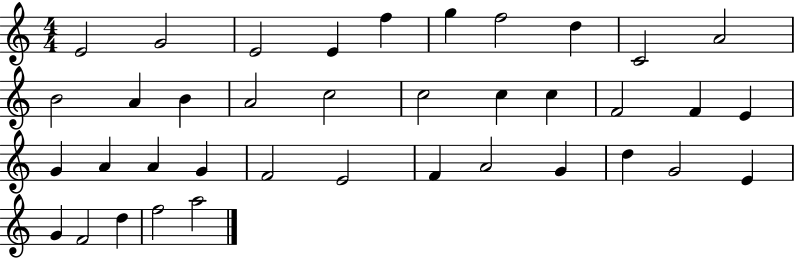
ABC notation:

X:1
T:
M:4/4
L:1/8
K:C
E4 G4 | E4 E2 f2 | g2 f4 d2 | C4 A4 |
B4 A2 B2 | A4 c4 | c4 c2 c2 | F4 F2 E2 |
G2 A2 A2 G2 | F4 E4 | F2 A4 G2 | d2 G4 E2 |
G2 F4 d2 | f4 a4 |]